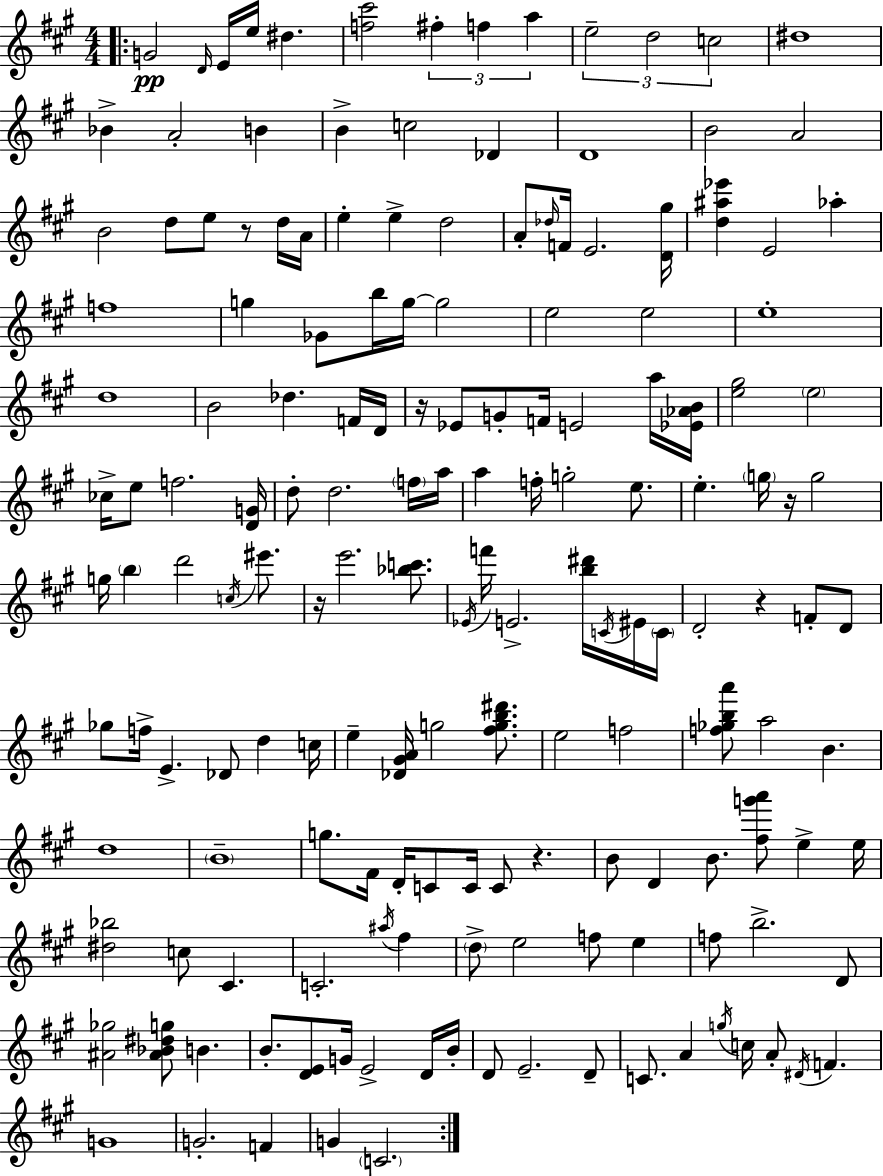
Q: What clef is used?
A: treble